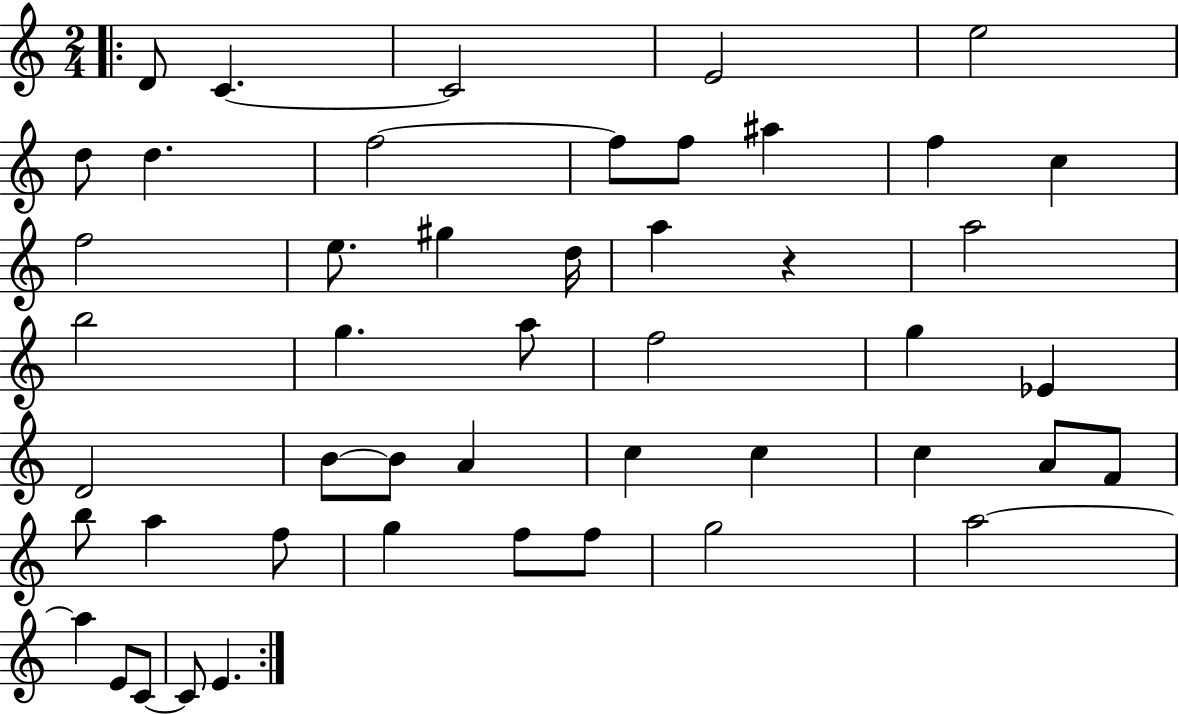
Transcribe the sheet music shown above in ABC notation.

X:1
T:
M:2/4
L:1/8
K:C
|: D C3- | C4 | E4 | e4 |
d d3 | f4- | f f ^a2 | f2 c2 |
f4 | e3/2 ^g2 d/2 | a2 z2 | a4 |
b4 | g3 a | f4 | g2 _E2 |
D4 | B- B A2 | c2 c2 | c2 A F |
b a2 f | g2 f f | g4 | a4- |
a2 E C- | C E3 :|